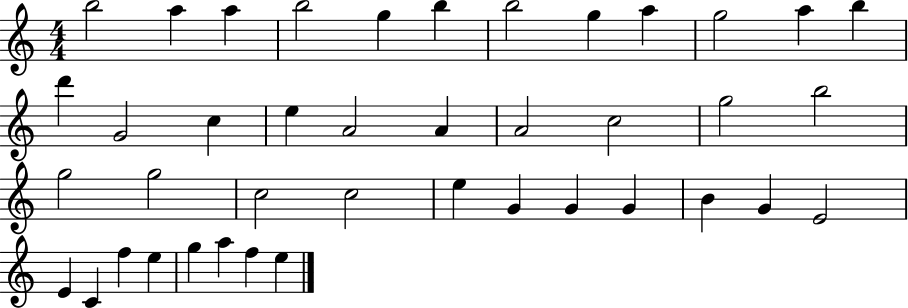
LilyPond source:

{
  \clef treble
  \numericTimeSignature
  \time 4/4
  \key c \major
  b''2 a''4 a''4 | b''2 g''4 b''4 | b''2 g''4 a''4 | g''2 a''4 b''4 | \break d'''4 g'2 c''4 | e''4 a'2 a'4 | a'2 c''2 | g''2 b''2 | \break g''2 g''2 | c''2 c''2 | e''4 g'4 g'4 g'4 | b'4 g'4 e'2 | \break e'4 c'4 f''4 e''4 | g''4 a''4 f''4 e''4 | \bar "|."
}